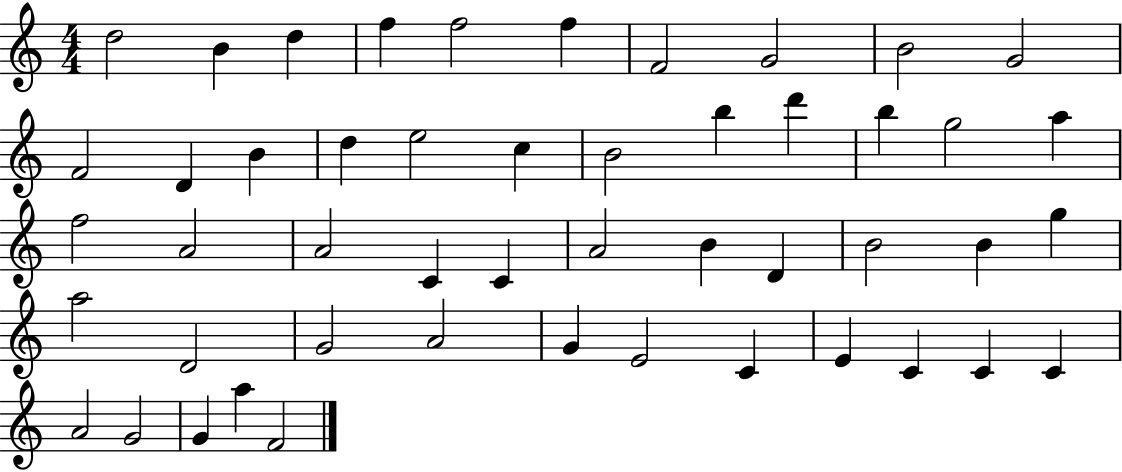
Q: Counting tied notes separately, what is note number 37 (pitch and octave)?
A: A4